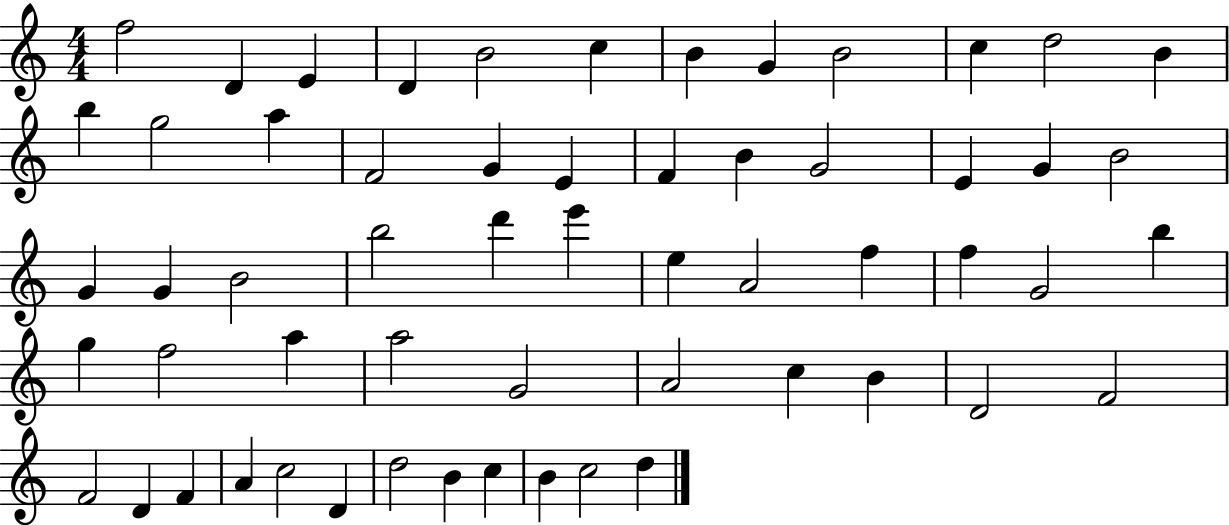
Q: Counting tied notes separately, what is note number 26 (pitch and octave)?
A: G4